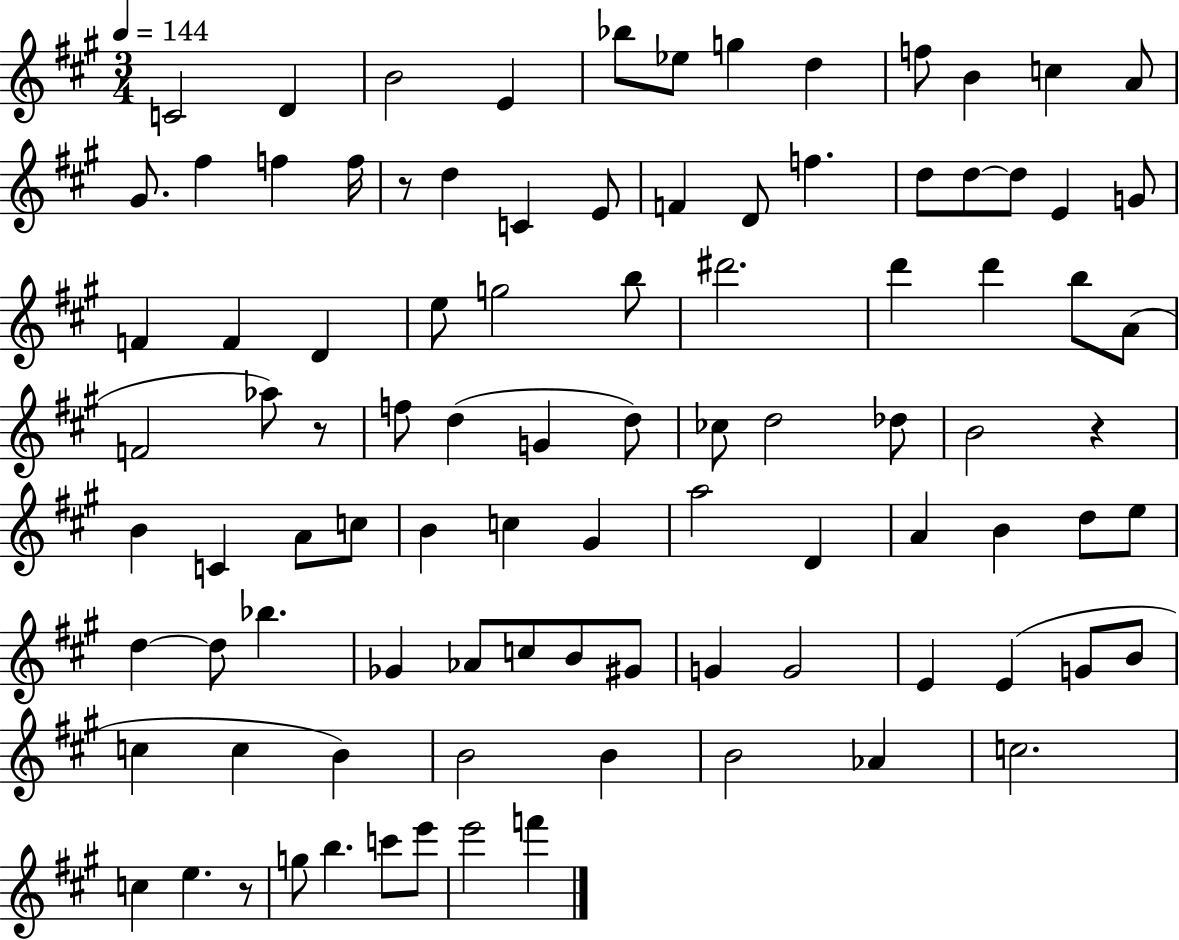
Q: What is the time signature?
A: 3/4